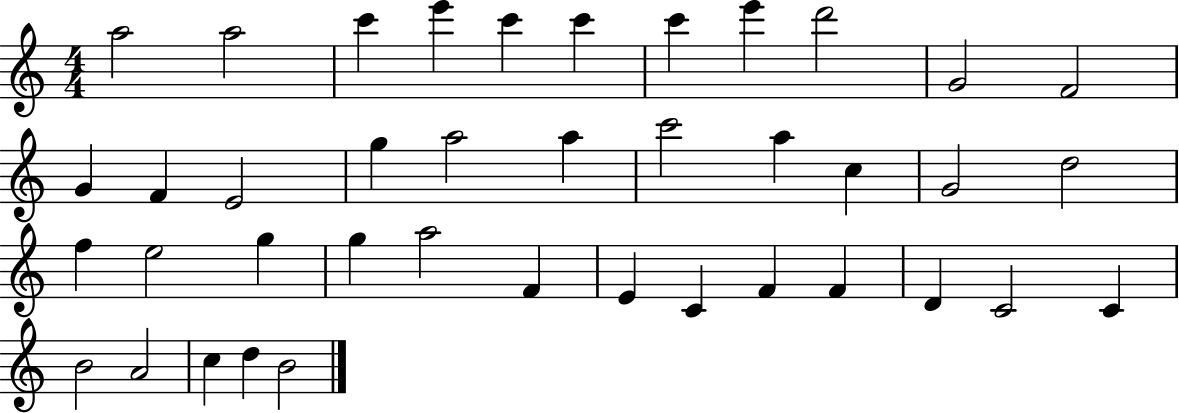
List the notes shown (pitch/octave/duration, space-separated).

A5/h A5/h C6/q E6/q C6/q C6/q C6/q E6/q D6/h G4/h F4/h G4/q F4/q E4/h G5/q A5/h A5/q C6/h A5/q C5/q G4/h D5/h F5/q E5/h G5/q G5/q A5/h F4/q E4/q C4/q F4/q F4/q D4/q C4/h C4/q B4/h A4/h C5/q D5/q B4/h